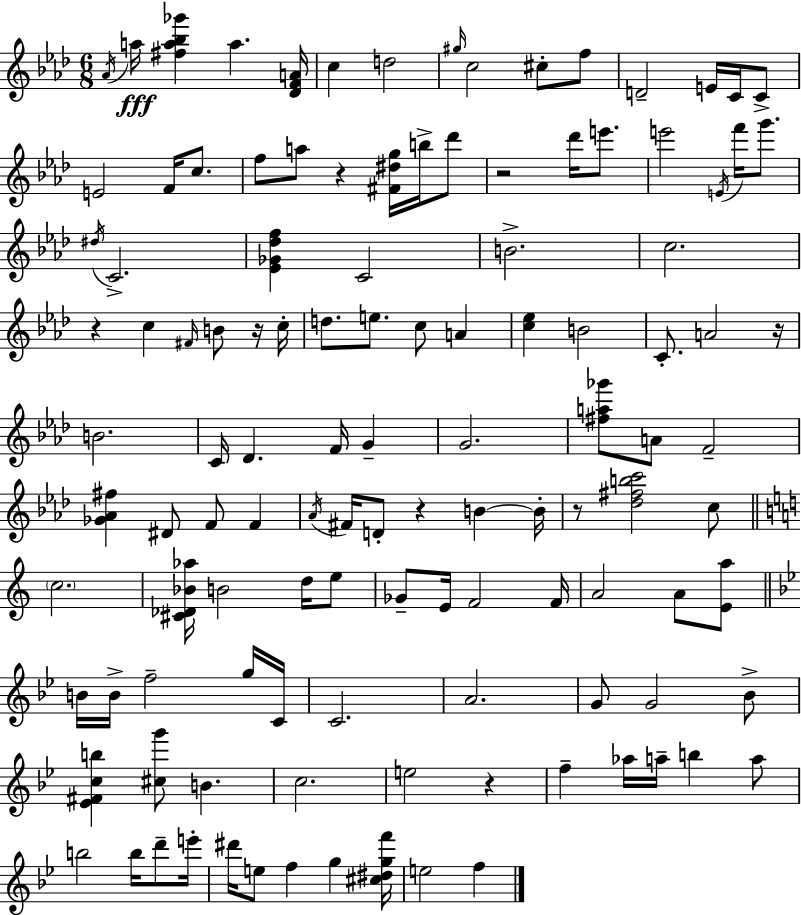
X:1
T:
M:6/8
L:1/8
K:Ab
{/A/2} !fff!=a/2 [^f=ab_g']2 =a3 [D=F=A]/2 | c2 =d4 | {^g/2} c4 .^c f | !tenuto!=D4 =E/2 C/2 !accent!C |
=E4 F/2 c3/2 | f =a z2 [^F^dg]/2 !accent!=b/2 _d' | z4 d'/2 =e'3/2 | =e'4 {/=E/2} f'/2 g'3/2 |
{/^d/2} !accent!C6 | [E_Gdf]2 C4 | !accent!=B6 | c6 |
z2 c2 {^F/2} =B z/2 .c/2 | =d3/2 =e3/2 c =A2 | [ce]2 =B4 | .C3/2 =A4 z/2 |
=B6 | C/2 D3 F/2 !tenuto!G2 | G6 | [^f=a_g'] =A !tenuto!=F4 |
[_GA^f]2 ^D =F =F2 | {/A/2} ^F/2 .=D z2 =B2- .=B/2 | z [d^f=bc']4 c ||
K:C
c6 | [^C_D_B_a]/2 =B4 =d/2 e | !tenuto!_G E/2 F4 F/2 | A4 A [Ea] ||
K:Bb
=B/2 !accent!=B/2 !tenuto!f4 g/2 C/2 | C6 | A6 | G G4 !accent!B |
[E^Fc=b]2 [^cg'] =B3 | c6 | =e4 z2 | !tenuto!f2 _a/2 !tenuto!=a/2 =b2 =a |
=b4 =b/2 !tenuto!d' .=e'/2 | ^d'/2 =e f2 g2 [^c^dgf']/2 | =e4 f2 |]